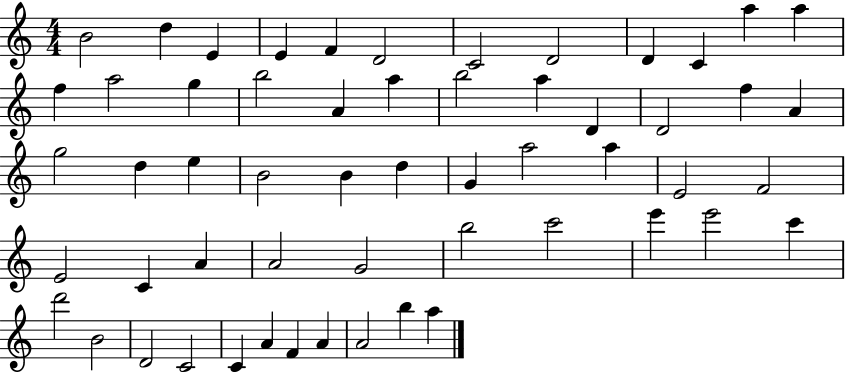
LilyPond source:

{
  \clef treble
  \numericTimeSignature
  \time 4/4
  \key c \major
  b'2 d''4 e'4 | e'4 f'4 d'2 | c'2 d'2 | d'4 c'4 a''4 a''4 | \break f''4 a''2 g''4 | b''2 a'4 a''4 | b''2 a''4 d'4 | d'2 f''4 a'4 | \break g''2 d''4 e''4 | b'2 b'4 d''4 | g'4 a''2 a''4 | e'2 f'2 | \break e'2 c'4 a'4 | a'2 g'2 | b''2 c'''2 | e'''4 e'''2 c'''4 | \break d'''2 b'2 | d'2 c'2 | c'4 a'4 f'4 a'4 | a'2 b''4 a''4 | \break \bar "|."
}